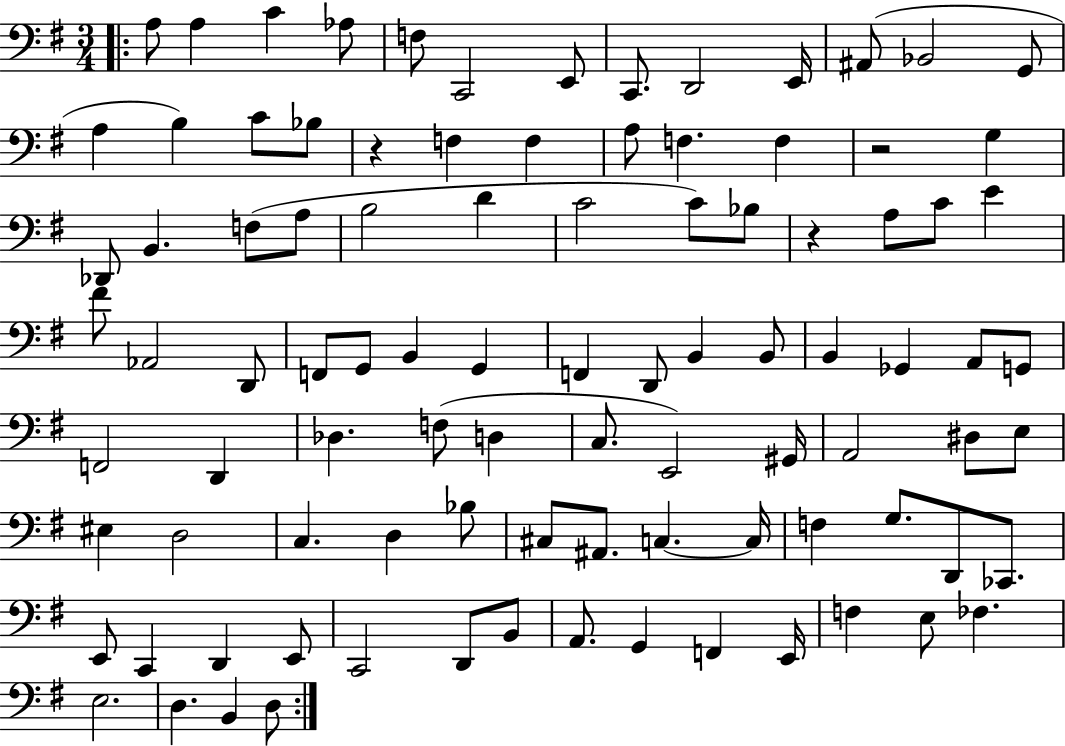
A3/e A3/q C4/q Ab3/e F3/e C2/h E2/e C2/e. D2/h E2/s A#2/e Bb2/h G2/e A3/q B3/q C4/e Bb3/e R/q F3/q F3/q A3/e F3/q. F3/q R/h G3/q Db2/e B2/q. F3/e A3/e B3/h D4/q C4/h C4/e Bb3/e R/q A3/e C4/e E4/q F#4/e Ab2/h D2/e F2/e G2/e B2/q G2/q F2/q D2/e B2/q B2/e B2/q Gb2/q A2/e G2/e F2/h D2/q Db3/q. F3/e D3/q C3/e. E2/h G#2/s A2/h D#3/e E3/e E#3/q D3/h C3/q. D3/q Bb3/e C#3/e A#2/e. C3/q. C3/s F3/q G3/e. D2/e Cb2/e. E2/e C2/q D2/q E2/e C2/h D2/e B2/e A2/e. G2/q F2/q E2/s F3/q E3/e Fb3/q. E3/h. D3/q. B2/q D3/e